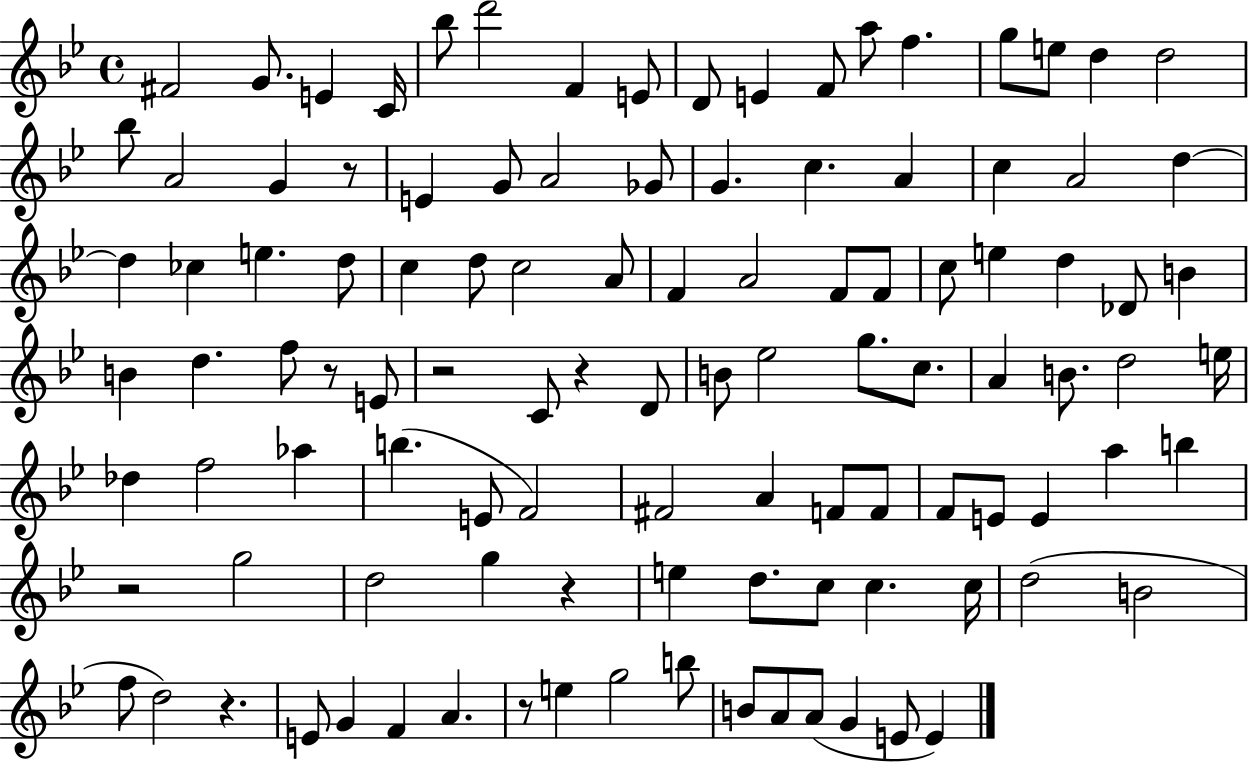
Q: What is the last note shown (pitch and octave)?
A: E4